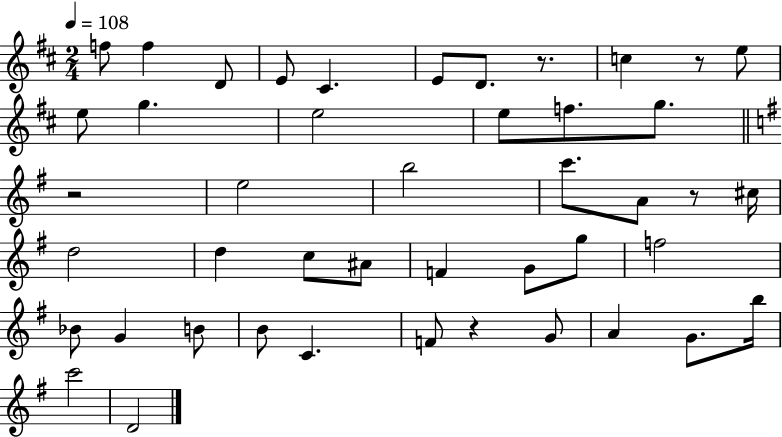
{
  \clef treble
  \numericTimeSignature
  \time 2/4
  \key d \major
  \tempo 4 = 108
  f''8 f''4 d'8 | e'8 cis'4. | e'8 d'8. r8. | c''4 r8 e''8 | \break e''8 g''4. | e''2 | e''8 f''8. g''8. | \bar "||" \break \key g \major r2 | e''2 | b''2 | c'''8. a'8 r8 cis''16 | \break d''2 | d''4 c''8 ais'8 | f'4 g'8 g''8 | f''2 | \break bes'8 g'4 b'8 | b'8 c'4. | f'8 r4 g'8 | a'4 g'8. b''16 | \break c'''2 | d'2 | \bar "|."
}